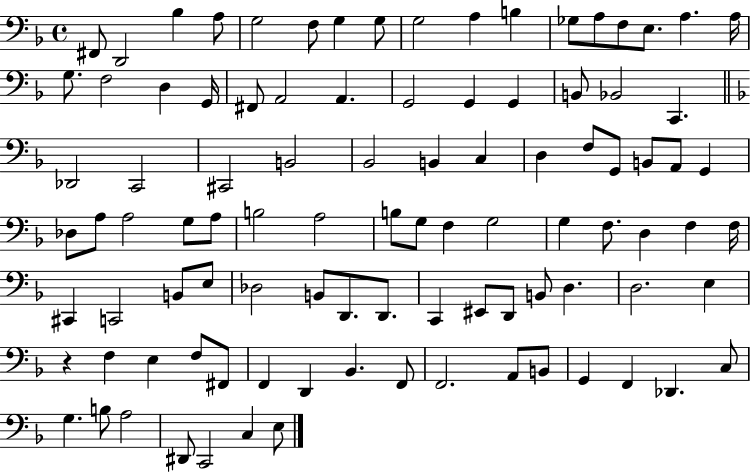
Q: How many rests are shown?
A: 1